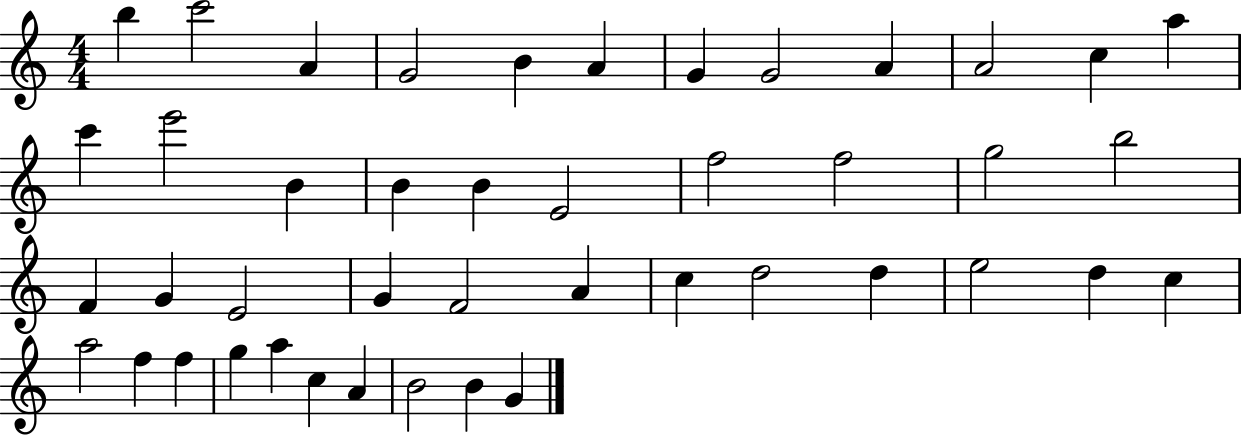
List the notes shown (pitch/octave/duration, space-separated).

B5/q C6/h A4/q G4/h B4/q A4/q G4/q G4/h A4/q A4/h C5/q A5/q C6/q E6/h B4/q B4/q B4/q E4/h F5/h F5/h G5/h B5/h F4/q G4/q E4/h G4/q F4/h A4/q C5/q D5/h D5/q E5/h D5/q C5/q A5/h F5/q F5/q G5/q A5/q C5/q A4/q B4/h B4/q G4/q